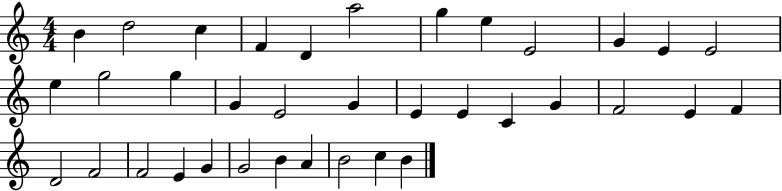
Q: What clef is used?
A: treble